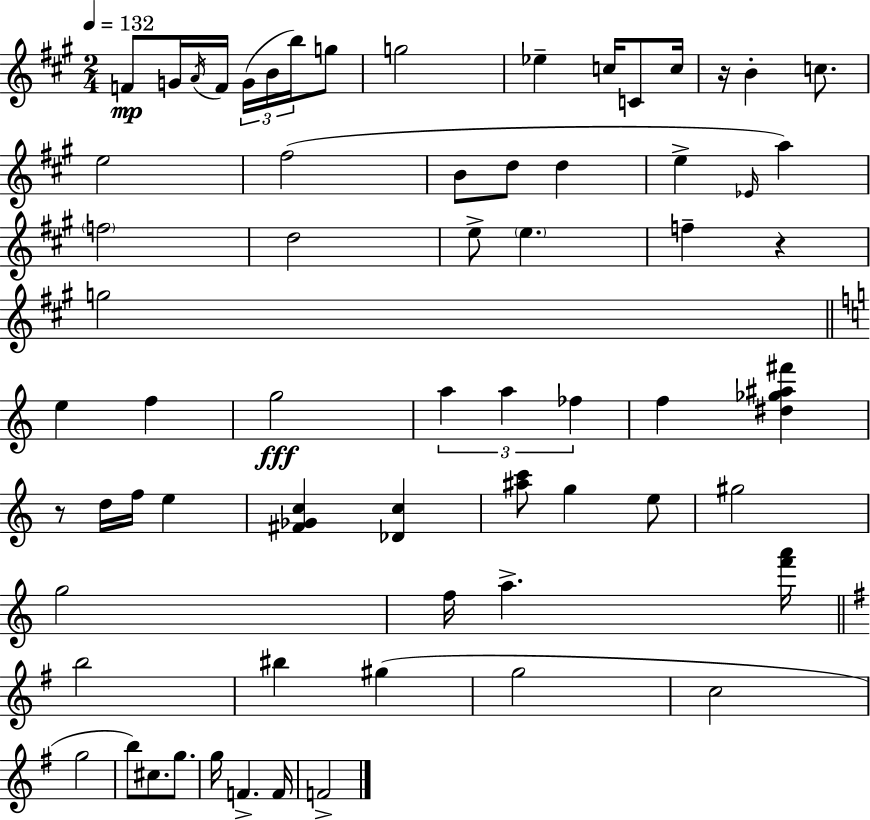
{
  \clef treble
  \numericTimeSignature
  \time 2/4
  \key a \major
  \tempo 4 = 132
  f'8\mp g'16 \acciaccatura { a'16 } f'16 \tuplet 3/2 { g'16( b'16 b''16) } g''8 | g''2 | ees''4-- c''16 c'8 c''16 | r16 b'4-. c''8. | \break e''2 | fis''2( | b'8 d''8 d''4 | e''4-> \grace { ees'16 }) a''4 | \break \parenthesize f''2 | d''2 | e''8-> \parenthesize e''4. | f''4-- r4 | \break g''2 | \bar "||" \break \key c \major e''4 f''4 | g''2\fff | \tuplet 3/2 { a''4 a''4 fes''4 } | f''4 <dis'' ges'' ais'' fis'''>4 | \break r8 d''16 f''16 e''4 | <fis' ges' c''>4 <des' c''>4 | <ais'' c'''>8 g''4 e''8 | gis''2 | \break g''2 | f''16 a''4.-> <f''' a'''>16 | \bar "||" \break \key e \minor b''2 | bis''4 gis''4( | g''2 | c''2 | \break g''2 | b''8) cis''8. g''8. | g''16 f'4.-> f'16 | f'2-> | \break \bar "|."
}